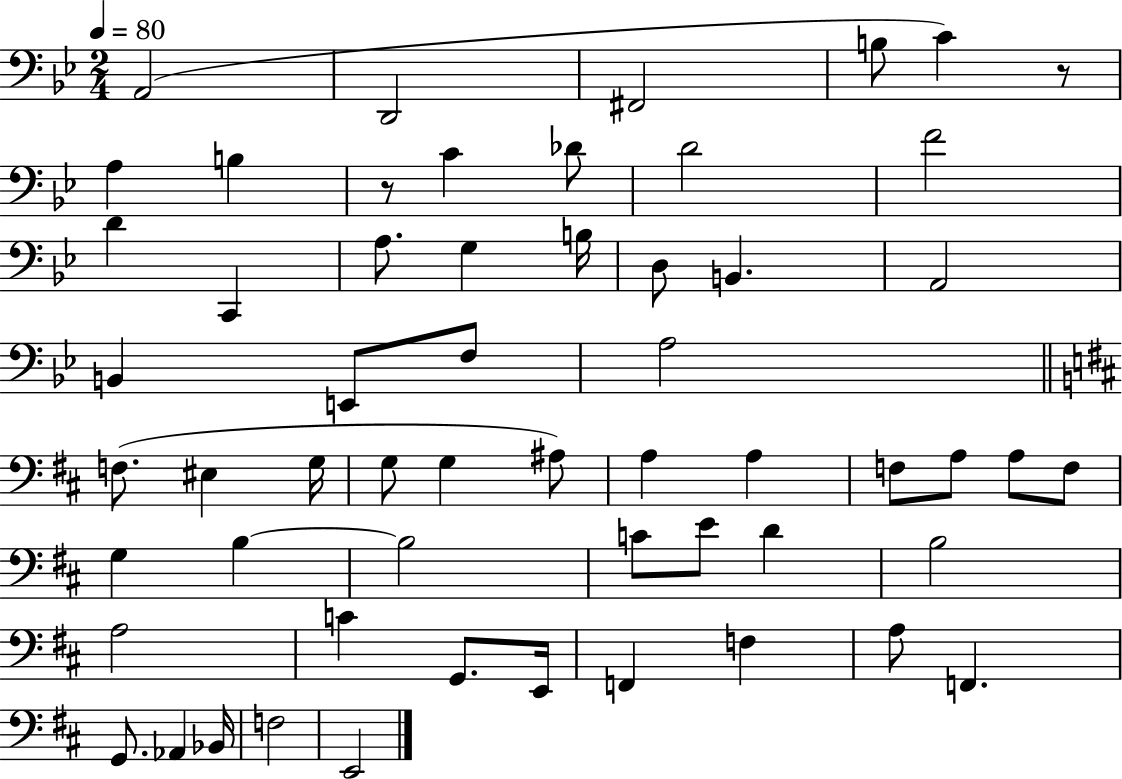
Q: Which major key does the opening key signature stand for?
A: Bb major